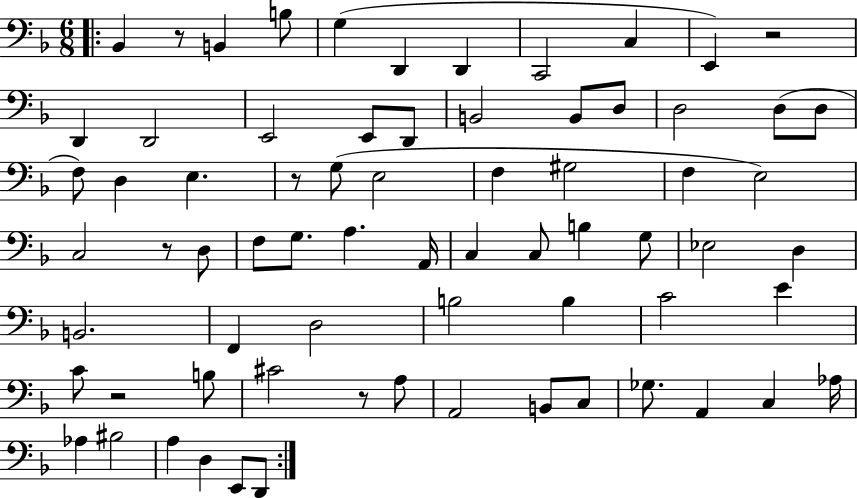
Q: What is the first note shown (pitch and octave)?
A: Bb2